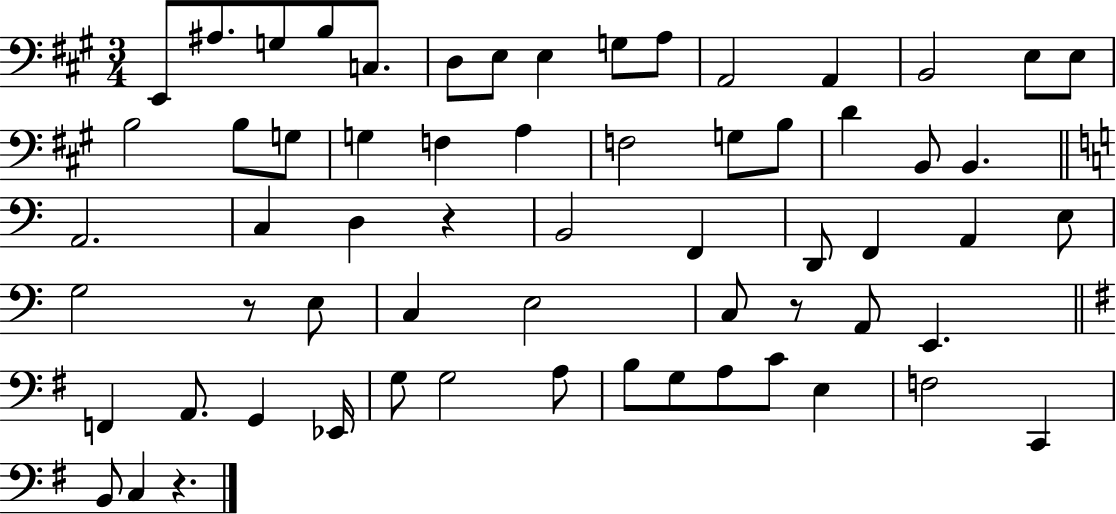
E2/e A#3/e. G3/e B3/e C3/e. D3/e E3/e E3/q G3/e A3/e A2/h A2/q B2/h E3/e E3/e B3/h B3/e G3/e G3/q F3/q A3/q F3/h G3/e B3/e D4/q B2/e B2/q. A2/h. C3/q D3/q R/q B2/h F2/q D2/e F2/q A2/q E3/e G3/h R/e E3/e C3/q E3/h C3/e R/e A2/e E2/q. F2/q A2/e. G2/q Eb2/s G3/e G3/h A3/e B3/e G3/e A3/e C4/e E3/q F3/h C2/q B2/e C3/q R/q.